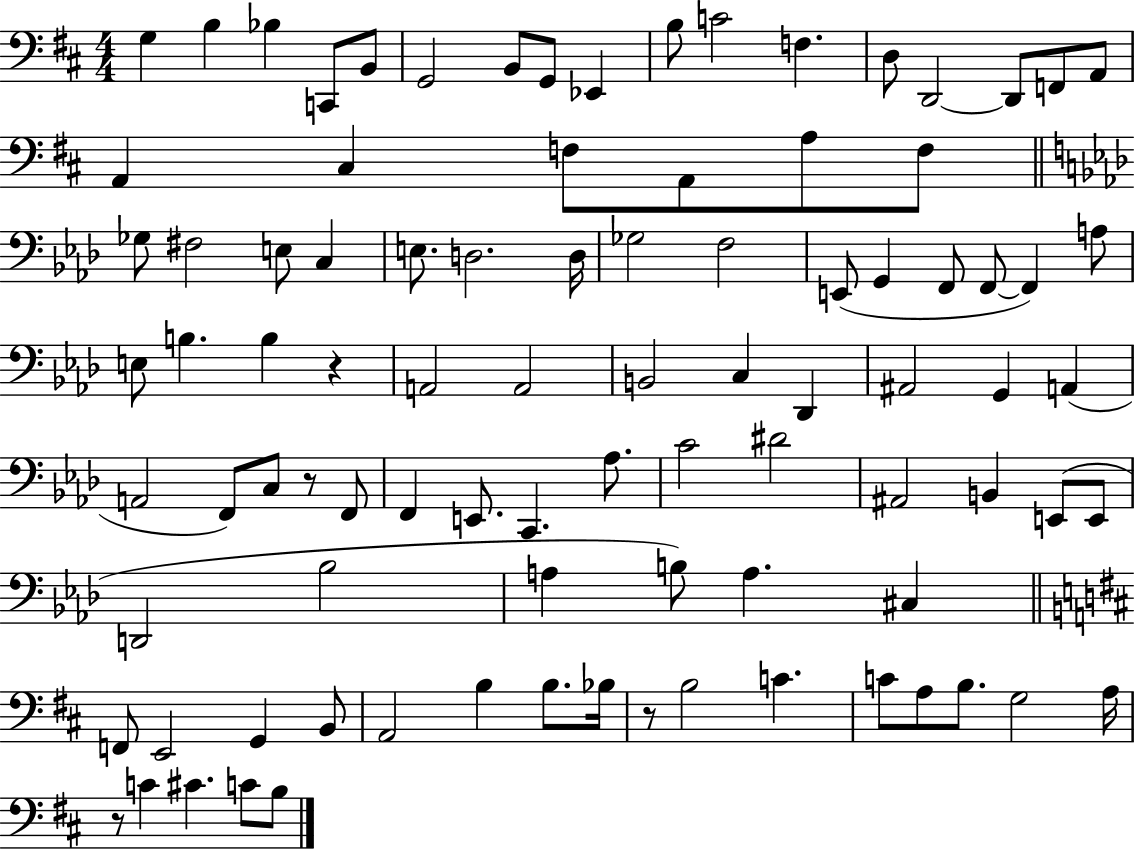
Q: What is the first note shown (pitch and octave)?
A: G3